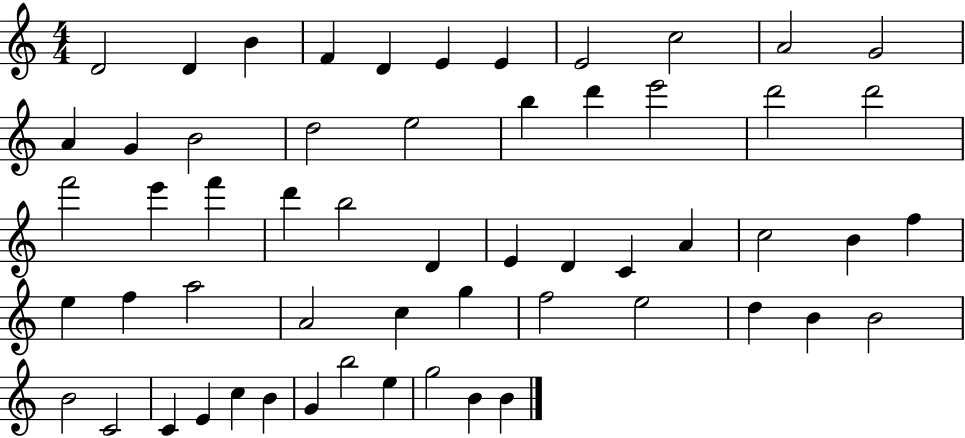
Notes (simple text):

D4/h D4/q B4/q F4/q D4/q E4/q E4/q E4/h C5/h A4/h G4/h A4/q G4/q B4/h D5/h E5/h B5/q D6/q E6/h D6/h D6/h F6/h E6/q F6/q D6/q B5/h D4/q E4/q D4/q C4/q A4/q C5/h B4/q F5/q E5/q F5/q A5/h A4/h C5/q G5/q F5/h E5/h D5/q B4/q B4/h B4/h C4/h C4/q E4/q C5/q B4/q G4/q B5/h E5/q G5/h B4/q B4/q